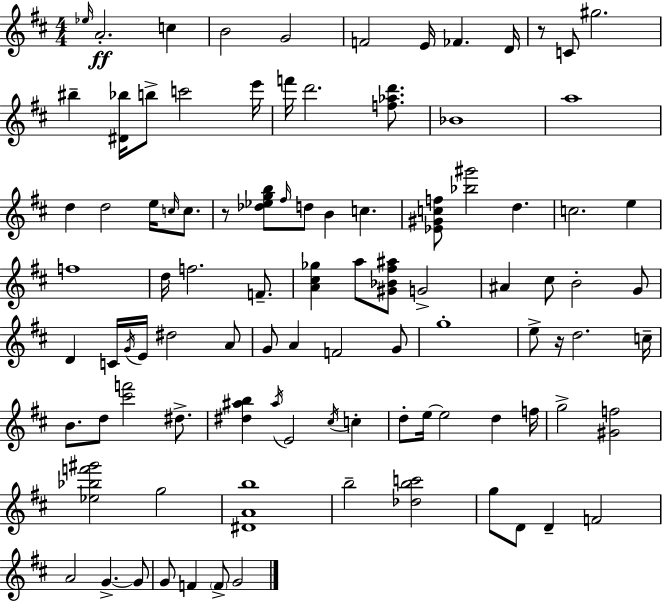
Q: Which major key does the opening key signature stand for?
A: D major